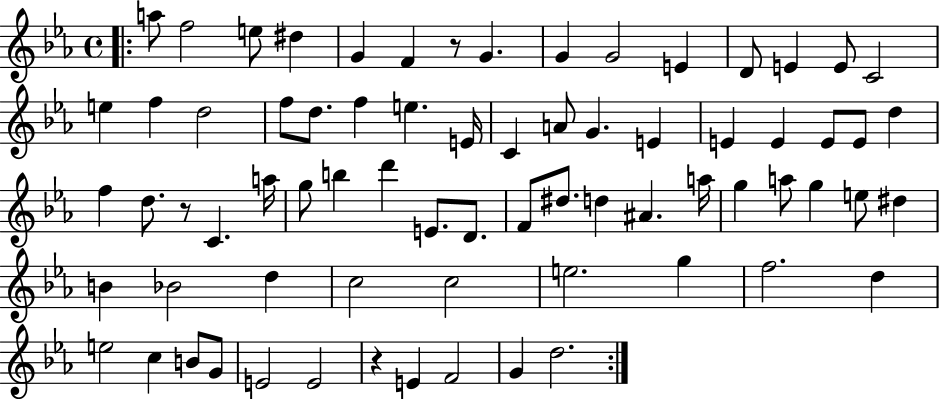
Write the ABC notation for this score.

X:1
T:
M:C
L:1/8
K:Eb
|: =a f4 =e ^d2 | G2 F2 z G3 | G2 G4 =E2 | D =E2 =E C4 |
=e2 f2 d4 | f d3/2 f2 =e3 =E/2 | C2 =A G3 =E2 | =E2 =E2 =E =E d2 |
f2 d3/2 z C3 =a/2 | g =b2 d'2 =E3/2 D3/2 | F ^d3/2 =d2 ^A3 =a/2 | g2 =a g2 =e ^d2 |
=B2 _B4 d2 | c4 c4 | =e6 g2 | f6 d2 |
=e4 c2 =B G | =E4 =E4 | z2 =E2 F4 | G2 d6 :|